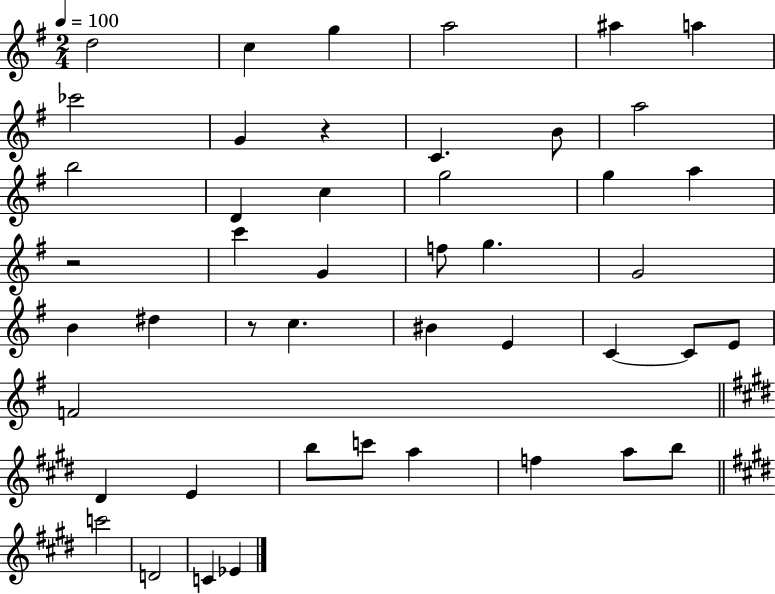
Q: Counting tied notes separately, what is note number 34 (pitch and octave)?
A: B5